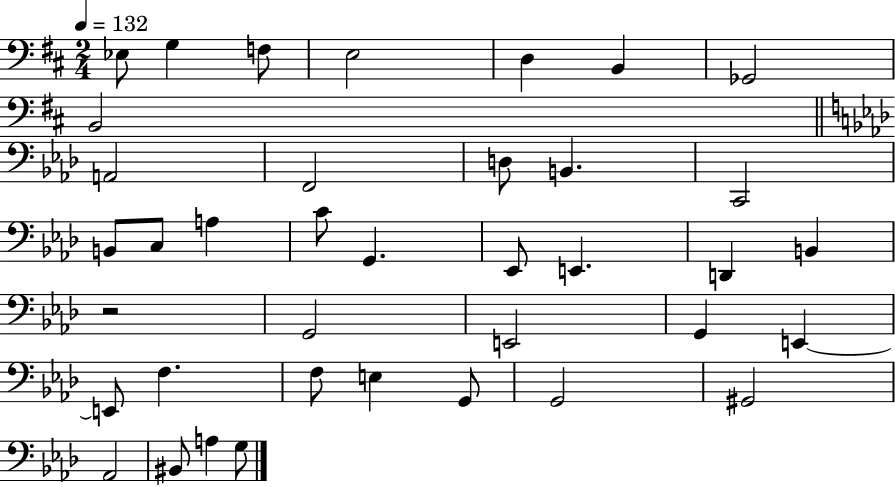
{
  \clef bass
  \numericTimeSignature
  \time 2/4
  \key d \major
  \tempo 4 = 132
  ees8 g4 f8 | e2 | d4 b,4 | ges,2 | \break b,2 | \bar "||" \break \key f \minor a,2 | f,2 | d8 b,4. | c,2 | \break b,8 c8 a4 | c'8 g,4. | ees,8 e,4. | d,4 b,4 | \break r2 | g,2 | e,2 | g,4 e,4~ | \break e,8 f4. | f8 e4 g,8 | g,2 | gis,2 | \break aes,2 | bis,8 a4 g8 | \bar "|."
}